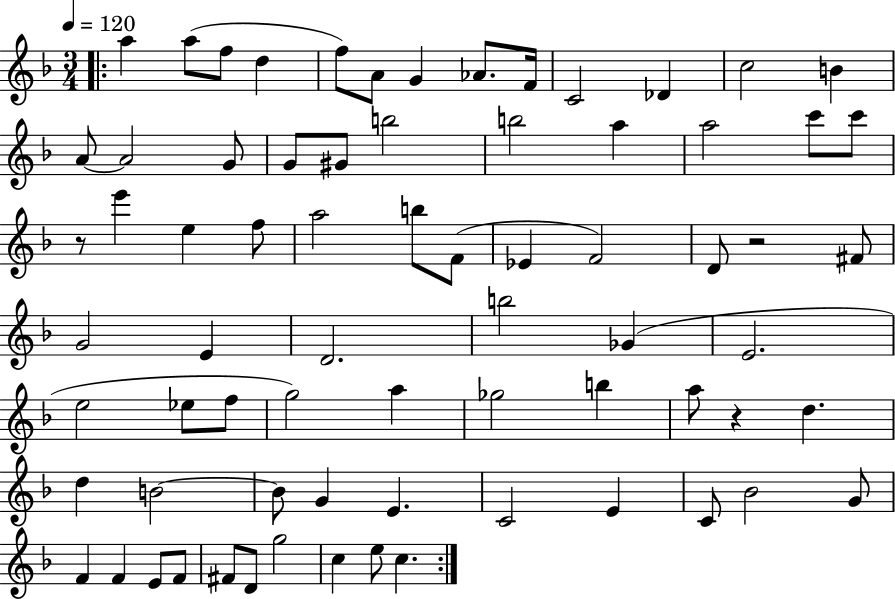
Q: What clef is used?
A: treble